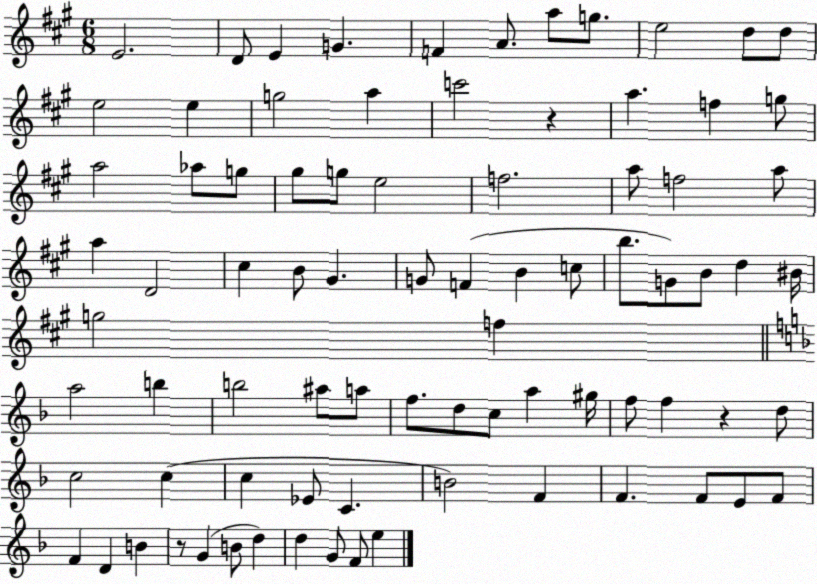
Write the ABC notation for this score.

X:1
T:
M:6/8
L:1/8
K:A
E6 | D E2 =G3 | =F2 A3/2 a =g3/2 | e4 d d |
e4 e2 | =g4 a2 | =c'4 z2 | a3 =f2 =g |
a4 _a =g | g =g e4 | =f6 | a =f4 a |
a2 D4 | c2 B G3 | =G (=F2 B2 =c | b3/2 =G) B d2 ^B/2 |
=g4 =f2 ||
K:Dm
a4 =b2 | =b4 ^a =a | f3/2 d c a2 ^g/2 | f f2 z2 d |
c4 (c2 | c2 _E C3 | =B4) F2 | F3 F E F |
F2 D2 =B2 | z (G2 =B d2) | d2 G F e2 |]